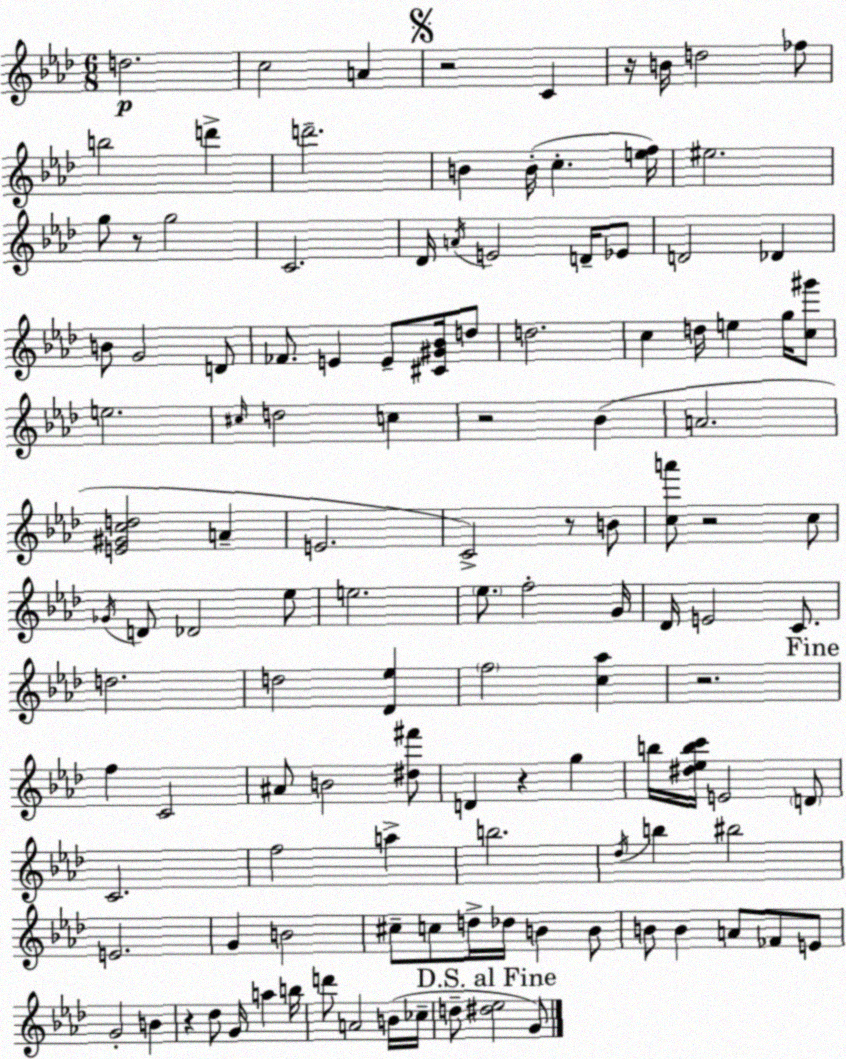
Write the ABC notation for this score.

X:1
T:
M:6/8
L:1/8
K:Ab
!p!=d6 | c4 =A2 !segno!| z4 C2 | z/2 =B/2 =d4 _f |
=b4 !accent!=d'2 | !tenuto!=d'6 | =B2 (.=B/2 .c3 [=ef]/2) | ^e6 |
g z g4 | C6 | D/2 {/=A/2} =E4 !tenuto!=D/2 _E | =D4 _D2 |
=B G4 =D | _F3/2 =E2 !tenuto!=E [^C^GB]/2 =d | =d6 | c2 =d/2 =e2 g/2 [c^g'] |
=e6 | {^c/2} =d4 =c2 | z4 (B2 | =A6 |
[=E^Gc=d]4 !tenuto!=A2 | =E6 | !accent!C4) z =B | [c=a'] z4 c |
{/_G/2} =D _D4 e | =e6 | e3/2 .f4 G/2 | D/2 =E4 C3/2 |
=d6 | =d4 [_De]2 | f4 [ca]2 | z6 "^Fine"|
f2 C4 | ^A =B4 [^d^f'] | =D2 z2 g2 | =b/2 [^de=bc']/2 =E4 =D |
C6 | f4 !accent!=a2 | =b6 | {/d/2} =b2 ^b4 |
=E6 | G2 =B4 | !tenuto!^c =c !accent!=d/2 _d/2 =B2 =B | =B =B2 =A _F =E |
.G4 =B2 | z2 d G/2 =a2 =b/2 | =d' =A4 (=B/2 !tenuto!_c/2 | !tenuto!=d [^de]4 G) "^D.S. al Fine"|]